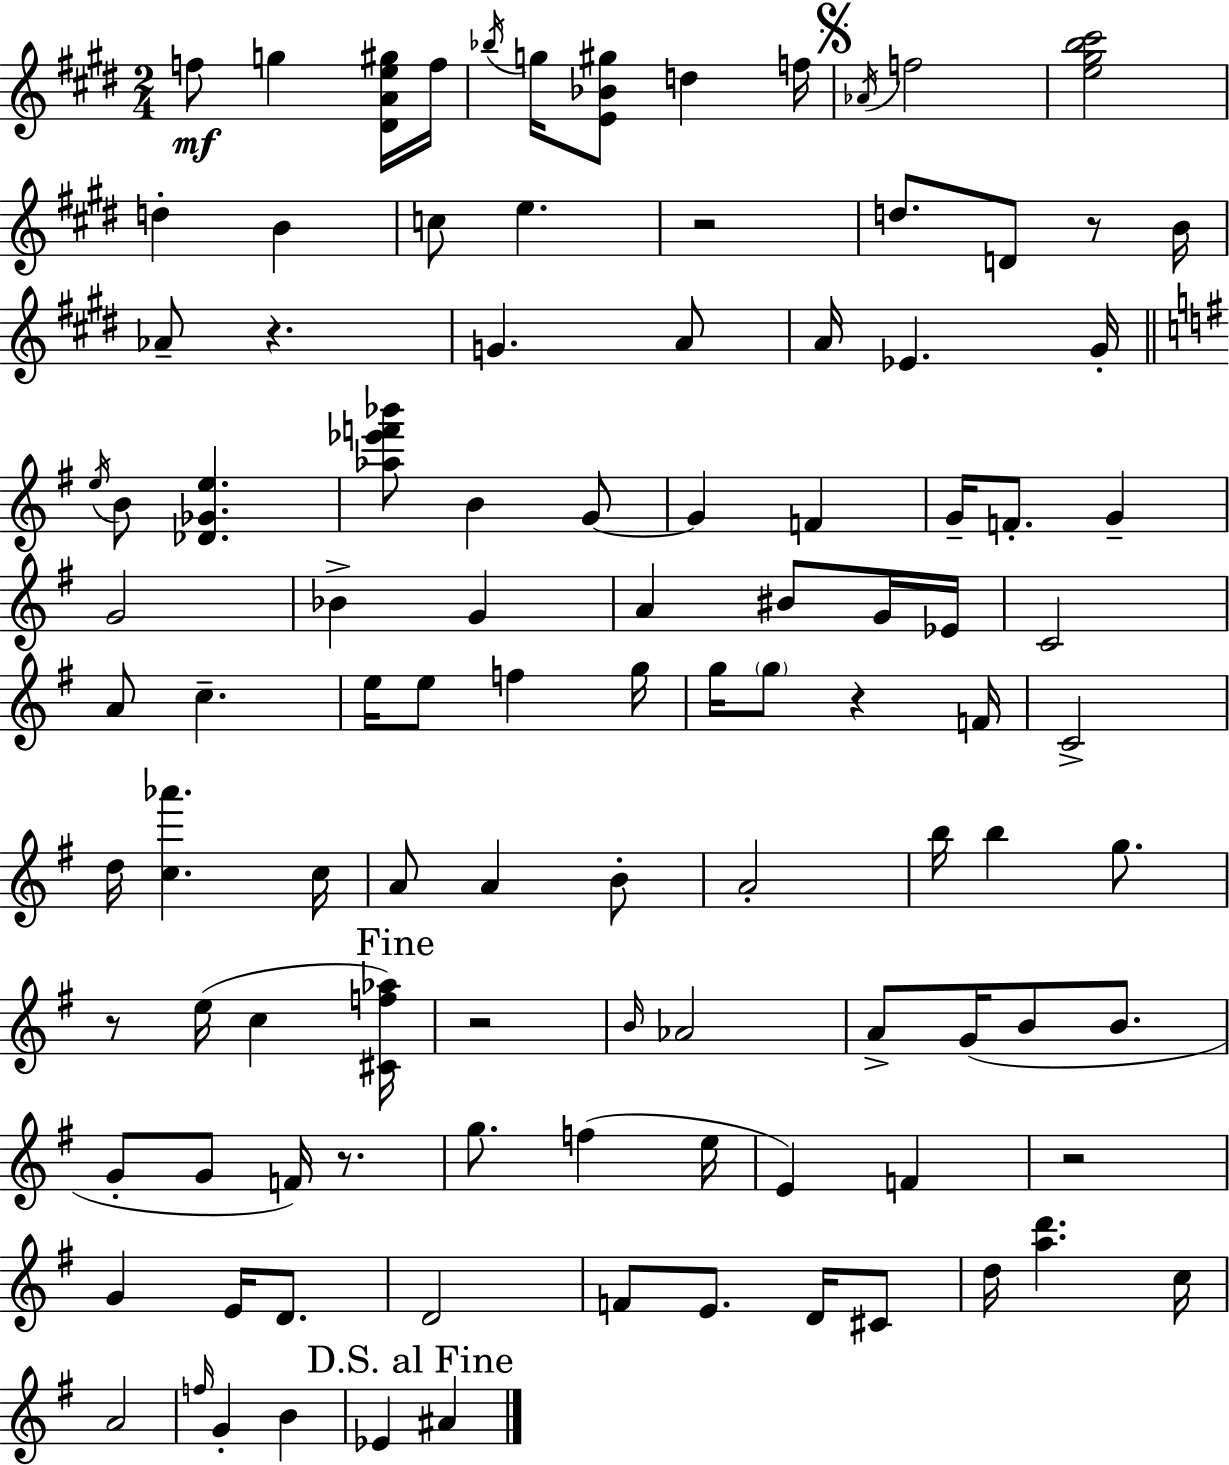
X:1
T:
M:2/4
L:1/8
K:E
!mf!=f =g2 [DAe^g]/2 =f/2 | {/_b/2} =g/2 [E_B^g] =d2 =f/2 !segno!| {/_A/2} =f4 | [egbc']4 |
.=d2 B2 | =c e3 | z4 | =d3/2 =D z B/2 |
!tenuto!_A z3 | =G3 A | A/2 _E3 .G/2 ||
K:G
{/e/2} B [_D_Ge]3 | [_a_e'=f'_b'] =B2 G- | G2 =F2 | !tenuto!G/2 .=F3/2 !tenuto!G2 |
G4 | !accent!_B2 G2 | A2 ^B G/2 _E/2 | C4 |
A !tenuto!c3 | e/2 e =f2 g/2 | g/2 g z2 =F/2 | !accent!C4 |
d/2 [c_a']3 c/2 | A A2 .B | .A4 | b/2 b2 g3/2 |
z (e/2 c2 [^C=f_a]/2) "^Fine"| z4 | {B/2} _A4 | !accent!A (G/2 B B3/2 |
.G G =F/2) z3/2 | g3/2 (=f2 e/2 | E2) =F2 | z4 |
G2 E/2 D3/2 | D4 | =F E3/2 D/2 ^C | d/2 [ad']3 c/2 |
A4 | {=f/2} .G2 B2 | _E2 ^A2 "^D.S. al Fine"|]